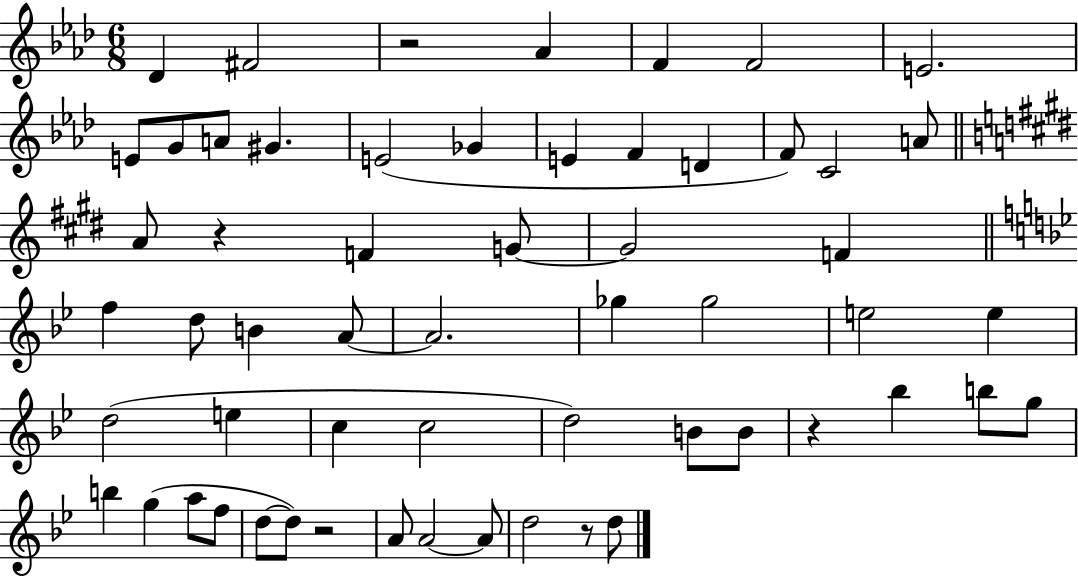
X:1
T:
M:6/8
L:1/8
K:Ab
D2 ^F4 | z4 A2 | F2 F4 | =E6 |
=E G =A ^G3 | (=E4 _G2 | =E2 F2 =D2 | F) C4 =A ||
K:E
A z2 =F2 =G- | =G4 =F2 ||
K:Gm
f2 d =B2 A- | A6 | _g2 _g4 | =e4 =e2 |
(d4 =e2 | c2 c4 | d4) =B =B | z2 b2 =b g |
=b2 (g2 a f | d- d) z4 | A A4- A | d4 z d |]